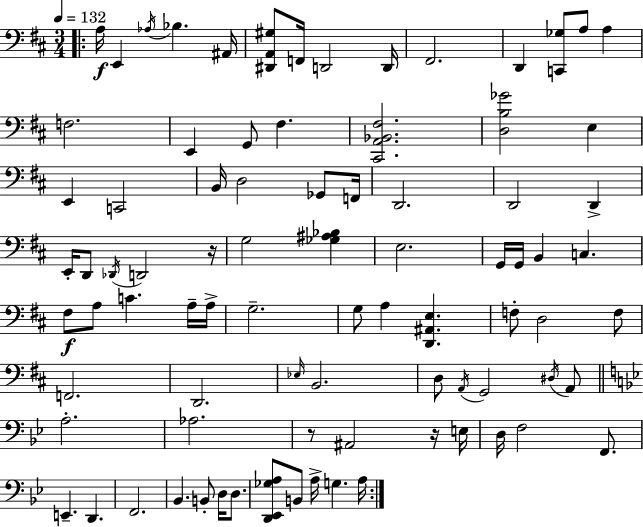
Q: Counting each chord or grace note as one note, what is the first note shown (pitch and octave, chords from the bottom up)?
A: A3